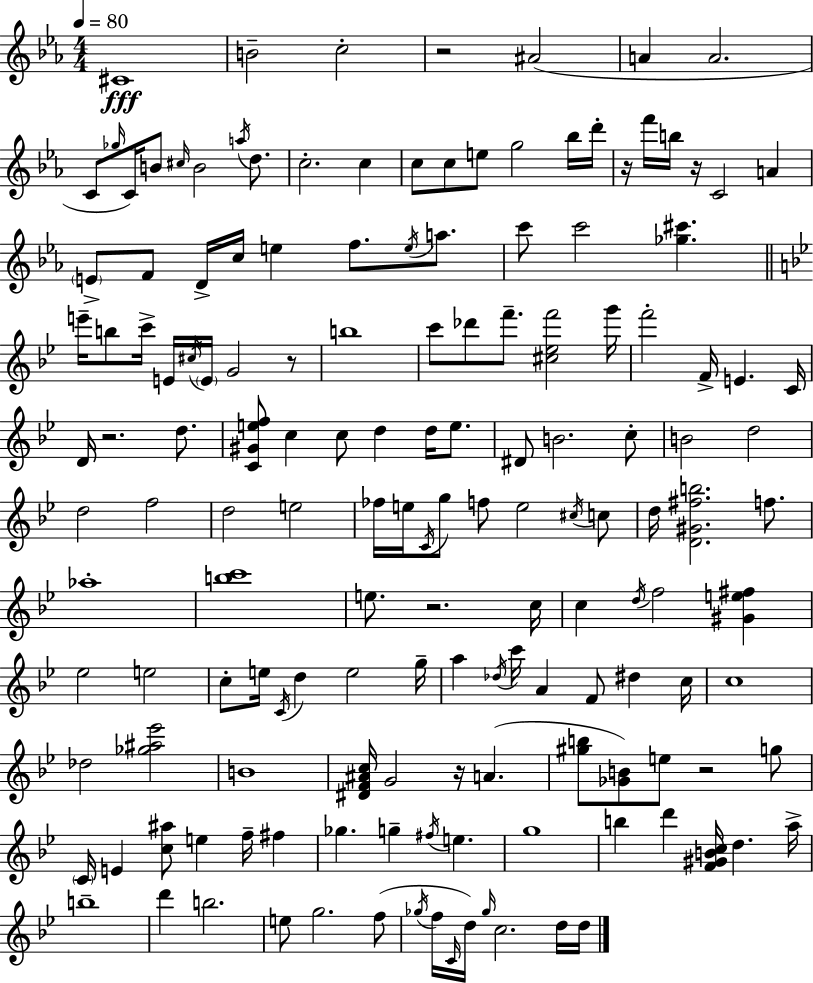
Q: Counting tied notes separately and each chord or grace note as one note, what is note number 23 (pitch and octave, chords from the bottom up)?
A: F6